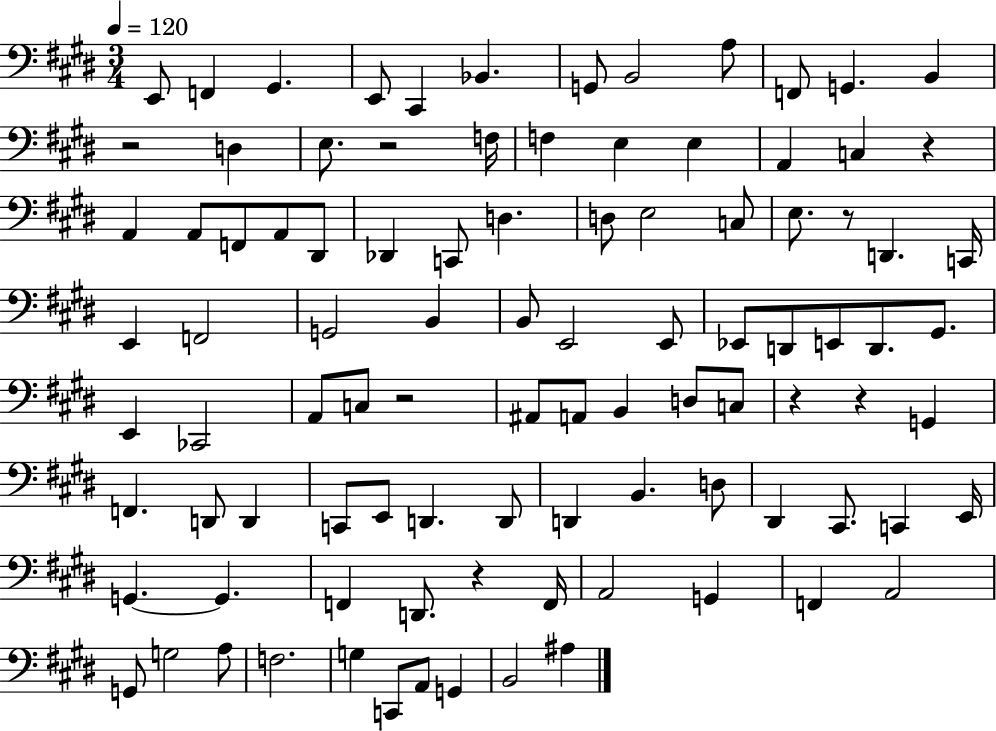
X:1
T:
M:3/4
L:1/8
Q:1/4=120
K:E clef=bass
E,, =F,,2 G,,3 | E,, C,,2 _B,,3 | =G,, B,,4 A, | =F,, =G,,3 B,,2 |
z4 =D,2 | E,3/2 z4 =F,/2 | =F,2 E,2 E,2 | A,,2 =C,2 z2 |
A,,2 A,, =F,, A,, D,, | _D,,2 =C,, =D,3 | =D, E,4 =C, | E,3/2 z =D,,3 =C,,/2 |
E,,2 =F,,4 | =G,,4 B,,2 | B,, E,,4 E,, | _E,, =D,, =E,, =D,,3/2 G,,3/2 |
E,,2 _C,,4 | A,, =C, z4 | ^A,, =A,, B,,2 =D, =C, | z2 z2 =G,,2 |
=F,,3 =D,, =D,,2 | =C,, E,, =D,,3 =D,, | =D,,2 B,,3 =D, | D,,2 C,,3/2 =C,,2 E,,/2 |
=G,,3- =G,,3 | =F,,2 =D,,3/2 z2 =F,,/2 | A,,4 =G,,2 | =F,,2 A,,4 |
=G,, =G,4 A, | =F,6 | =G,2 =C,, A,, =G,,2 | B,,4 ^A,2 |]